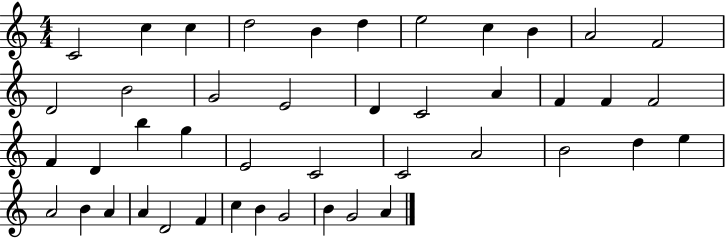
C4/h C5/q C5/q D5/h B4/q D5/q E5/h C5/q B4/q A4/h F4/h D4/h B4/h G4/h E4/h D4/q C4/h A4/q F4/q F4/q F4/h F4/q D4/q B5/q G5/q E4/h C4/h C4/h A4/h B4/h D5/q E5/q A4/h B4/q A4/q A4/q D4/h F4/q C5/q B4/q G4/h B4/q G4/h A4/q